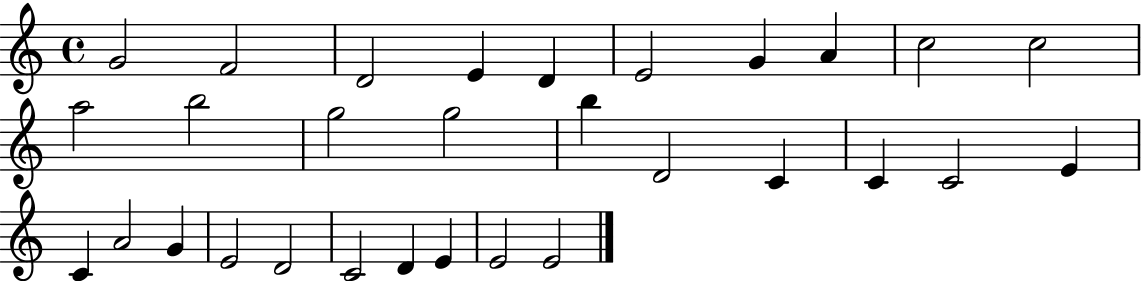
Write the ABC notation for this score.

X:1
T:
M:C
L:1/8
K:C
G4 F4 | D4 E2 D2 | E4 G2 A2 | c4 c4 |
a4 b4 | g4 g4 | b2 D4 C2 | C2 C4 E2 |
C2 A4 G2 | E4 D4 | C4 D2 E2 | E4 E4 |]